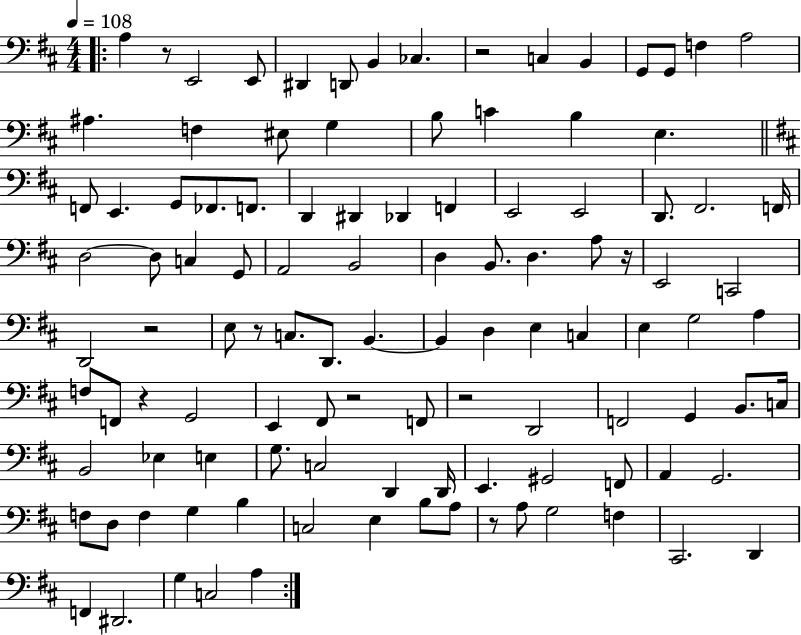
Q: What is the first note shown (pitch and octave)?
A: A3